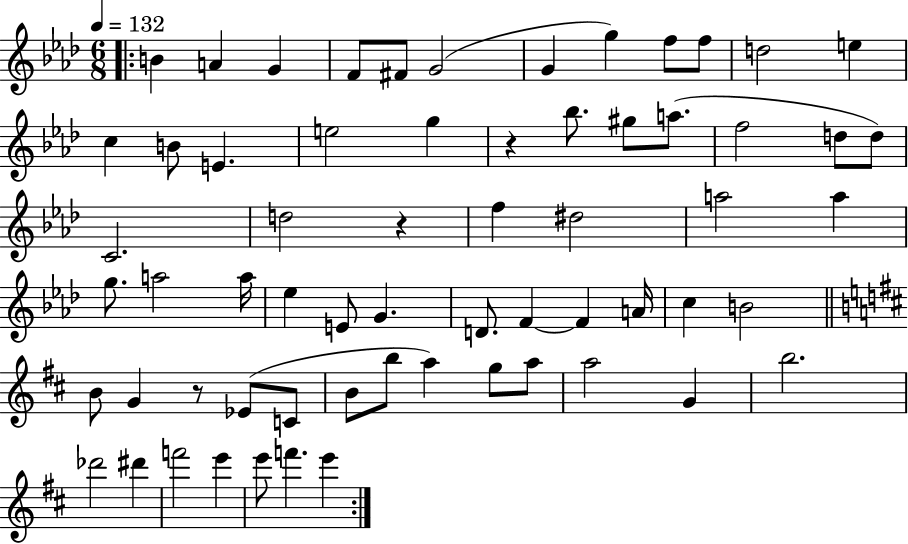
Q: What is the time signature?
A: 6/8